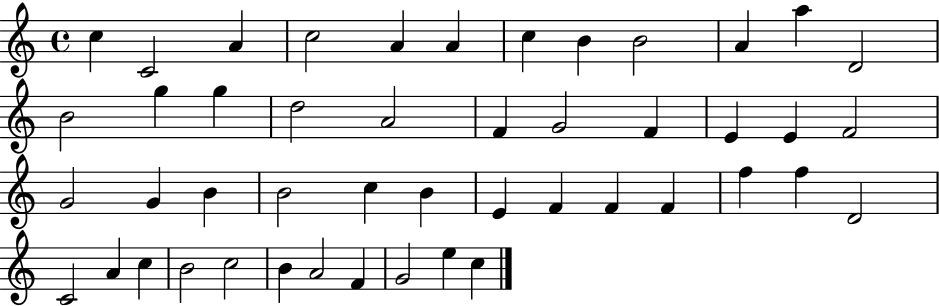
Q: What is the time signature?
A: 4/4